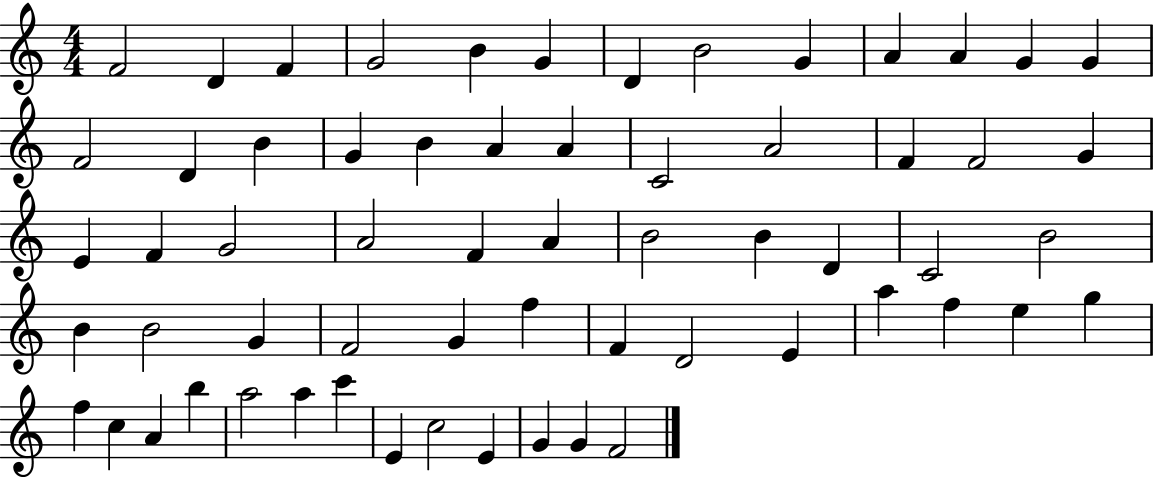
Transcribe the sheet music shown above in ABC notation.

X:1
T:
M:4/4
L:1/8
K:C
F4 D2 F2 | G4 B2 G2 | D2 B4 G2 | A2 A2 G2 G2 |
F4 D2 B2 | G2 B2 A2 A2 | C4 A4 | F2 F4 G2 |
E2 F2 G4 | A4 F2 A2 | B4 B2 D2 | C4 B4 |
B2 B4 G2 | F4 G2 f2 | F2 D4 E2 | a2 f2 e2 g2 |
f2 c2 A2 b2 | a4 a2 c'2 | E2 c4 E2 | G2 G2 F4 |]